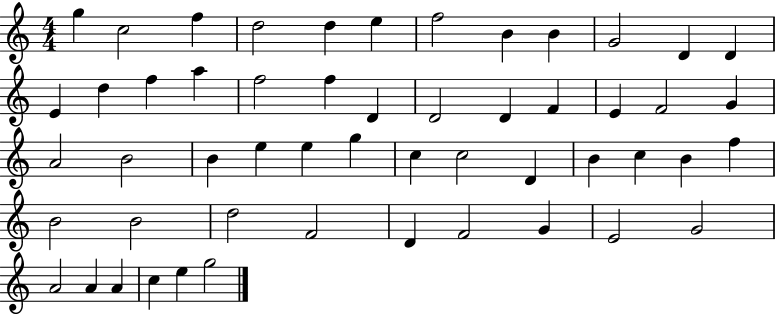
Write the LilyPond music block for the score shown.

{
  \clef treble
  \numericTimeSignature
  \time 4/4
  \key c \major
  g''4 c''2 f''4 | d''2 d''4 e''4 | f''2 b'4 b'4 | g'2 d'4 d'4 | \break e'4 d''4 f''4 a''4 | f''2 f''4 d'4 | d'2 d'4 f'4 | e'4 f'2 g'4 | \break a'2 b'2 | b'4 e''4 e''4 g''4 | c''4 c''2 d'4 | b'4 c''4 b'4 f''4 | \break b'2 b'2 | d''2 f'2 | d'4 f'2 g'4 | e'2 g'2 | \break a'2 a'4 a'4 | c''4 e''4 g''2 | \bar "|."
}